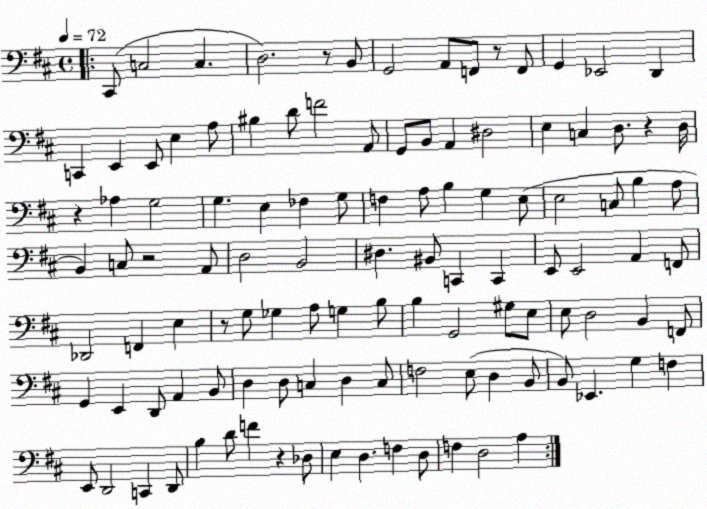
X:1
T:
M:C
L:1/8
Q:1/4=72
K:D clef=bass
|: (C,, =C,4 =C,3 | D,6) z B,, | G,,4 A,, =F,, z =F,, | G,,2 _E,,4 D,,2 |
=C,,2 E,,2 E,, E,2 A, | ^B,2 D =F4 A,, | G,, B,, A,,2 ^D,4 | E,2 =C,2 D,3/2 z2 D,/2 |
z2 _A,2 G,4 | G,3 E,2 _F,2 G, | =F,2 A, B,2 G,2 (E, | E,4 =C, B,2 A, |
B,,2) =C, z4 A,, | D,4 B,,4 | ^D,3 ^B,, =C,,2 =C,,2 | E,, E,,4 A,,2 =F,, |
_D,,4 =F,,2 E,2 | z G, _G,2 A, =G,2 B, | B,2 G,,4 ^G, E, | E, D,4 B,,2 =F,, |
G,,2 E,,2 D,, A,,2 B,, | D,2 D, =C,2 D,2 =C, | =F,4 (E, D,2 B,, | B,,) _E,,3 G,2 =F,2 |
E,, D,,4 =C,,2 D,, | B,2 D =F2 z2 _D, | E,2 D,3 =F,2 D, | =F,2 D,4 A,2 :|